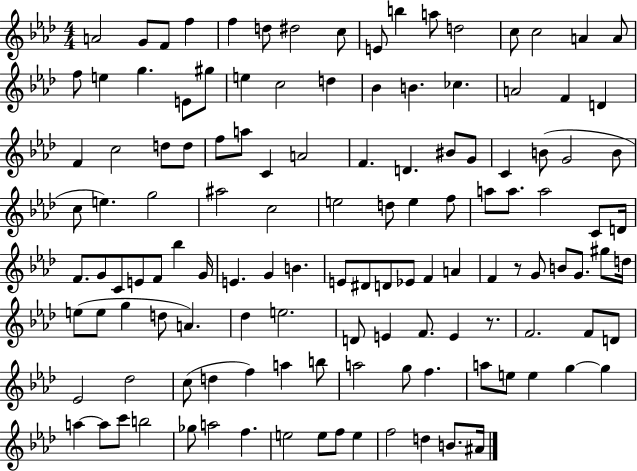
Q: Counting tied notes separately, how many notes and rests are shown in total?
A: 128